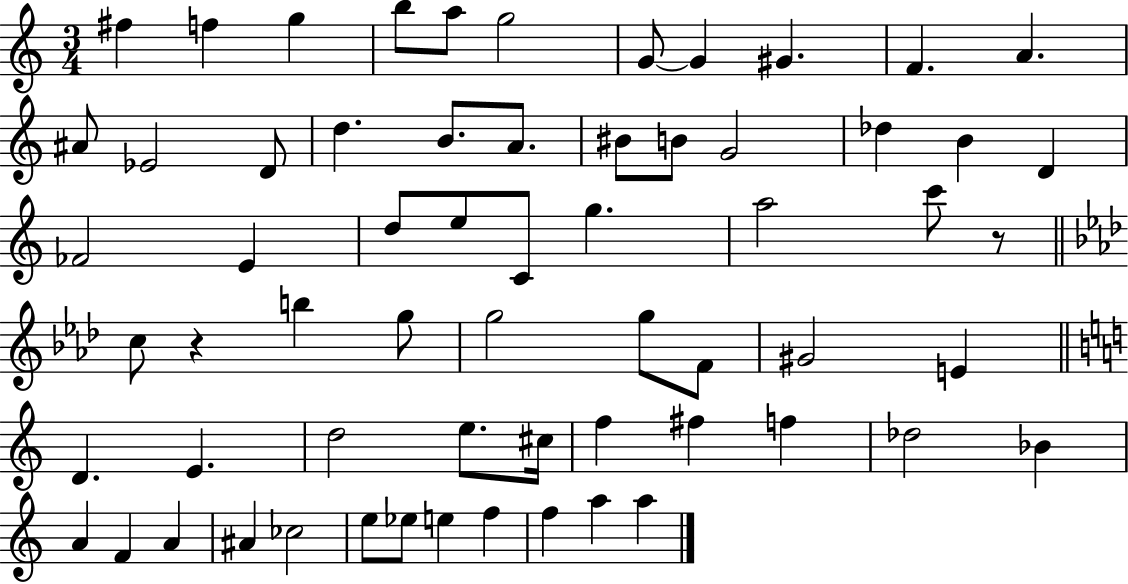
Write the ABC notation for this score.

X:1
T:
M:3/4
L:1/8
K:C
^f2 =f2 g2 | b a g4 | G- G2 ^G3 | F3 A3 |
^A _E4 D | d3 B3/2 A3/2 | ^B =B G4 | _d2 B2 =D2 |
_F4 E2 | d e C g3 | a4 c' z ||
K:Ab
c z2 =b2 g | g4 g F | ^G4 =E2 ||
K:C
D3 E3 | d4 e3/2 ^c/2 | f2 ^f2 =f2 | _d4 _B2 |
A2 F2 A2 | ^A2 _c4 | e _e =e2 f2 | f2 a2 a2 |]